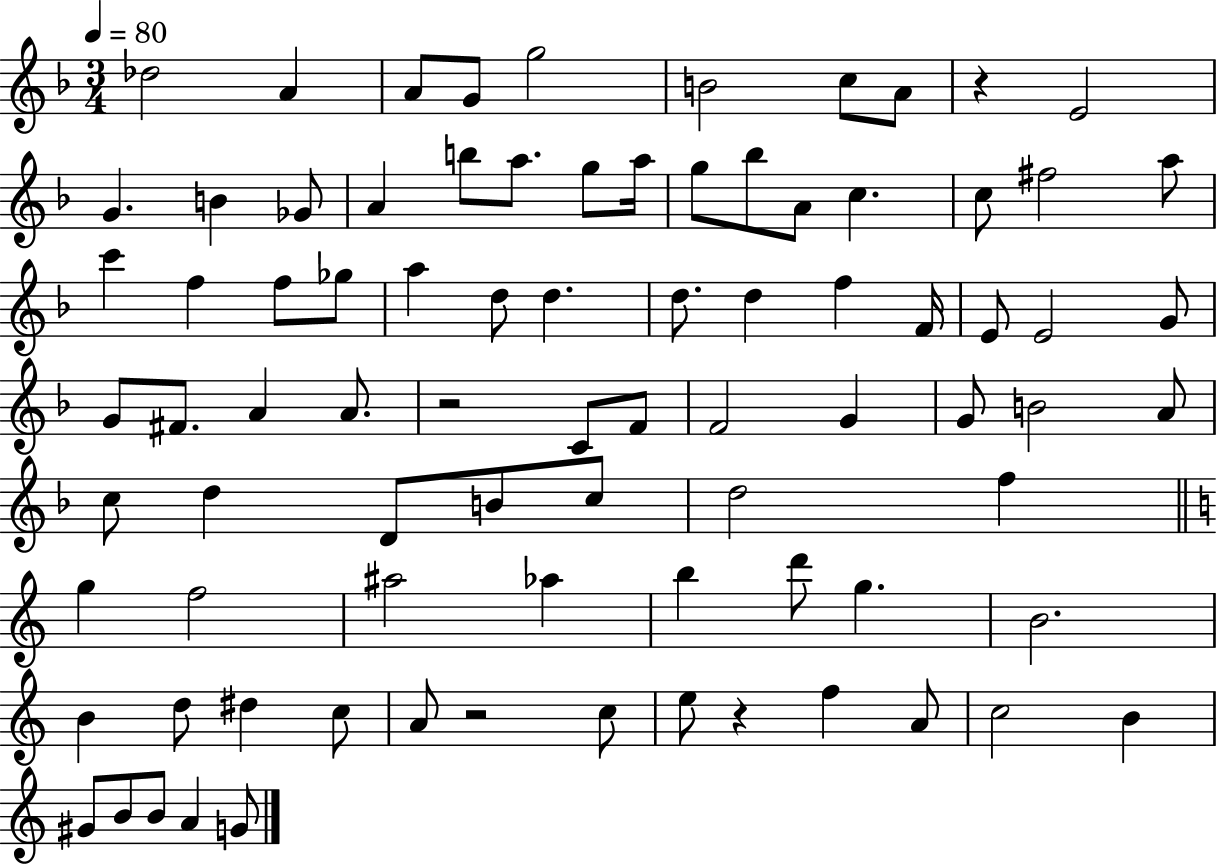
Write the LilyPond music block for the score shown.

{
  \clef treble
  \numericTimeSignature
  \time 3/4
  \key f \major
  \tempo 4 = 80
  des''2 a'4 | a'8 g'8 g''2 | b'2 c''8 a'8 | r4 e'2 | \break g'4. b'4 ges'8 | a'4 b''8 a''8. g''8 a''16 | g''8 bes''8 a'8 c''4. | c''8 fis''2 a''8 | \break c'''4 f''4 f''8 ges''8 | a''4 d''8 d''4. | d''8. d''4 f''4 f'16 | e'8 e'2 g'8 | \break g'8 fis'8. a'4 a'8. | r2 c'8 f'8 | f'2 g'4 | g'8 b'2 a'8 | \break c''8 d''4 d'8 b'8 c''8 | d''2 f''4 | \bar "||" \break \key c \major g''4 f''2 | ais''2 aes''4 | b''4 d'''8 g''4. | b'2. | \break b'4 d''8 dis''4 c''8 | a'8 r2 c''8 | e''8 r4 f''4 a'8 | c''2 b'4 | \break gis'8 b'8 b'8 a'4 g'8 | \bar "|."
}